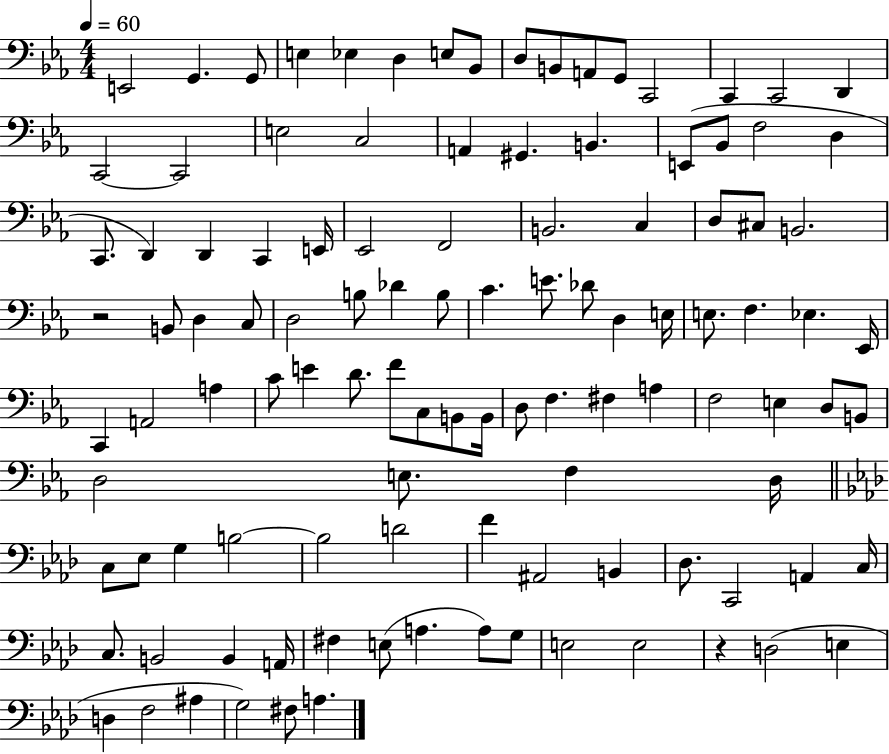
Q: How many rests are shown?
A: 2